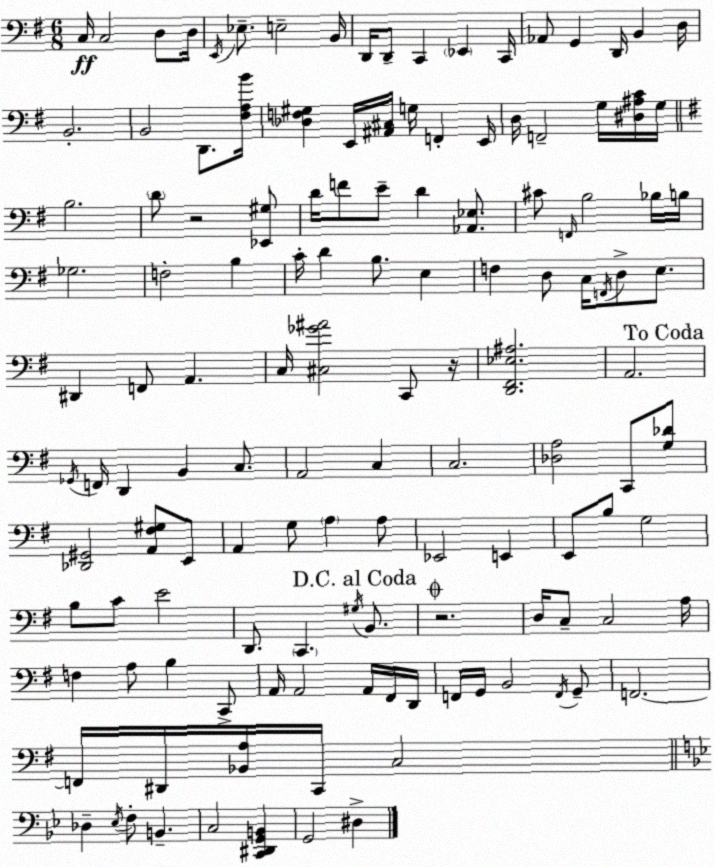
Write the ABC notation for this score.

X:1
T:
M:6/8
L:1/8
K:Em clef=bass
!ff!C,/2 C,4 D, D,/2 | {/E,,/2} !tenuto!_E,3/2 !tenuto!=E,4 B,,/2 | D,,/2 !tenuto!D,, C,,2 _E,,2 C,,/2 | _A,, G,,2 D,,/2 B,,2 D,/2 |
.B,,6 | B,,4 D,,3/2 [F,A,B]/2 | [_D,=F,^G,]2 E,,/2 [^A,,^C,]/2 =G,/2 .=F,,2 E,,/2 | D,/2 !tenuto!=F,,4 G,/2 [^D,^A,C]/2 G,/2 ||
K:G clef=bass
B,6 | D z4 [_E,,^G,] | D/2 =F !tenuto!E D2 [_A,,_E,]3/2 | ^C {=F,,/2} B,4 _B,/2 =B,/2 |
_G,6 | .=F,4 B,2 | .C/2 D2 B,3/2 E,2 | =F,2 D, C,/2 {/=F,,/2} !accent!D, E,3/2 |
^D,,2 =F,, A,,3 | C,/2 [^C,_G^A]4 =C,, z/2 | [D,,F,,_E,^A,]6 | A,,6 "^To Coda"|
{/_G,,/2} =F,,/2 D,,2 B,,2 C,3/2 | A,,4 C,2 | C,6 | [_D,A,]4 C,, [G,_D] |
[_D,,^G,,]4 [A,,F,^G,] E,, | A,,2 G, A,2 A, | _E,,4 =E,,2 | E,, B, G,4 |
B, C E4 | D,,3/2 C,,3 {/^G,/2} B,,3/2 "^D.C. al Coda"| !coda!z6 | D,/2 !tenuto!C, C,4 A,/2 |
=F,2 A, B,2 !accent!C,, | A,,/2 A,,4 A,,/2 F,,/2 D,,/2 | =F,,/2 G,,/2 B,,4 {/=F,,/2} !tenuto!G,, | =F,,6- |
=F,,/2 ^D,,/2 [_B,,A,]/2 C,,/2 C,4 ||
K:Bb clef=bass
!tenuto!_D,2 {/E,/2} .F, !tenuto!=B,,3 | C,4 [C,,^D,,G,,=B,,]2 | G,,4 !accent!^D,2 |]